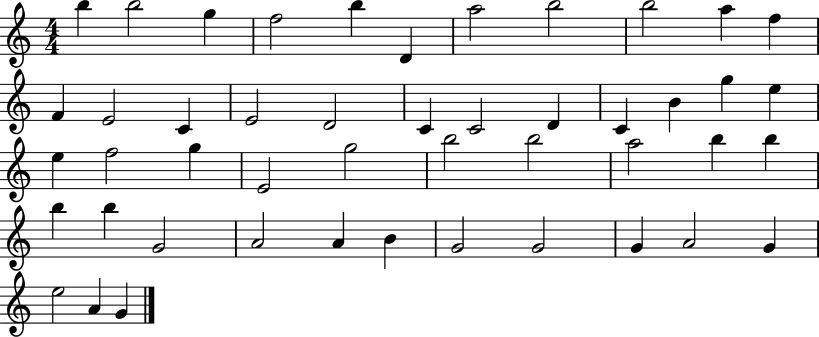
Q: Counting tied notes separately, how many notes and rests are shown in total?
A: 47